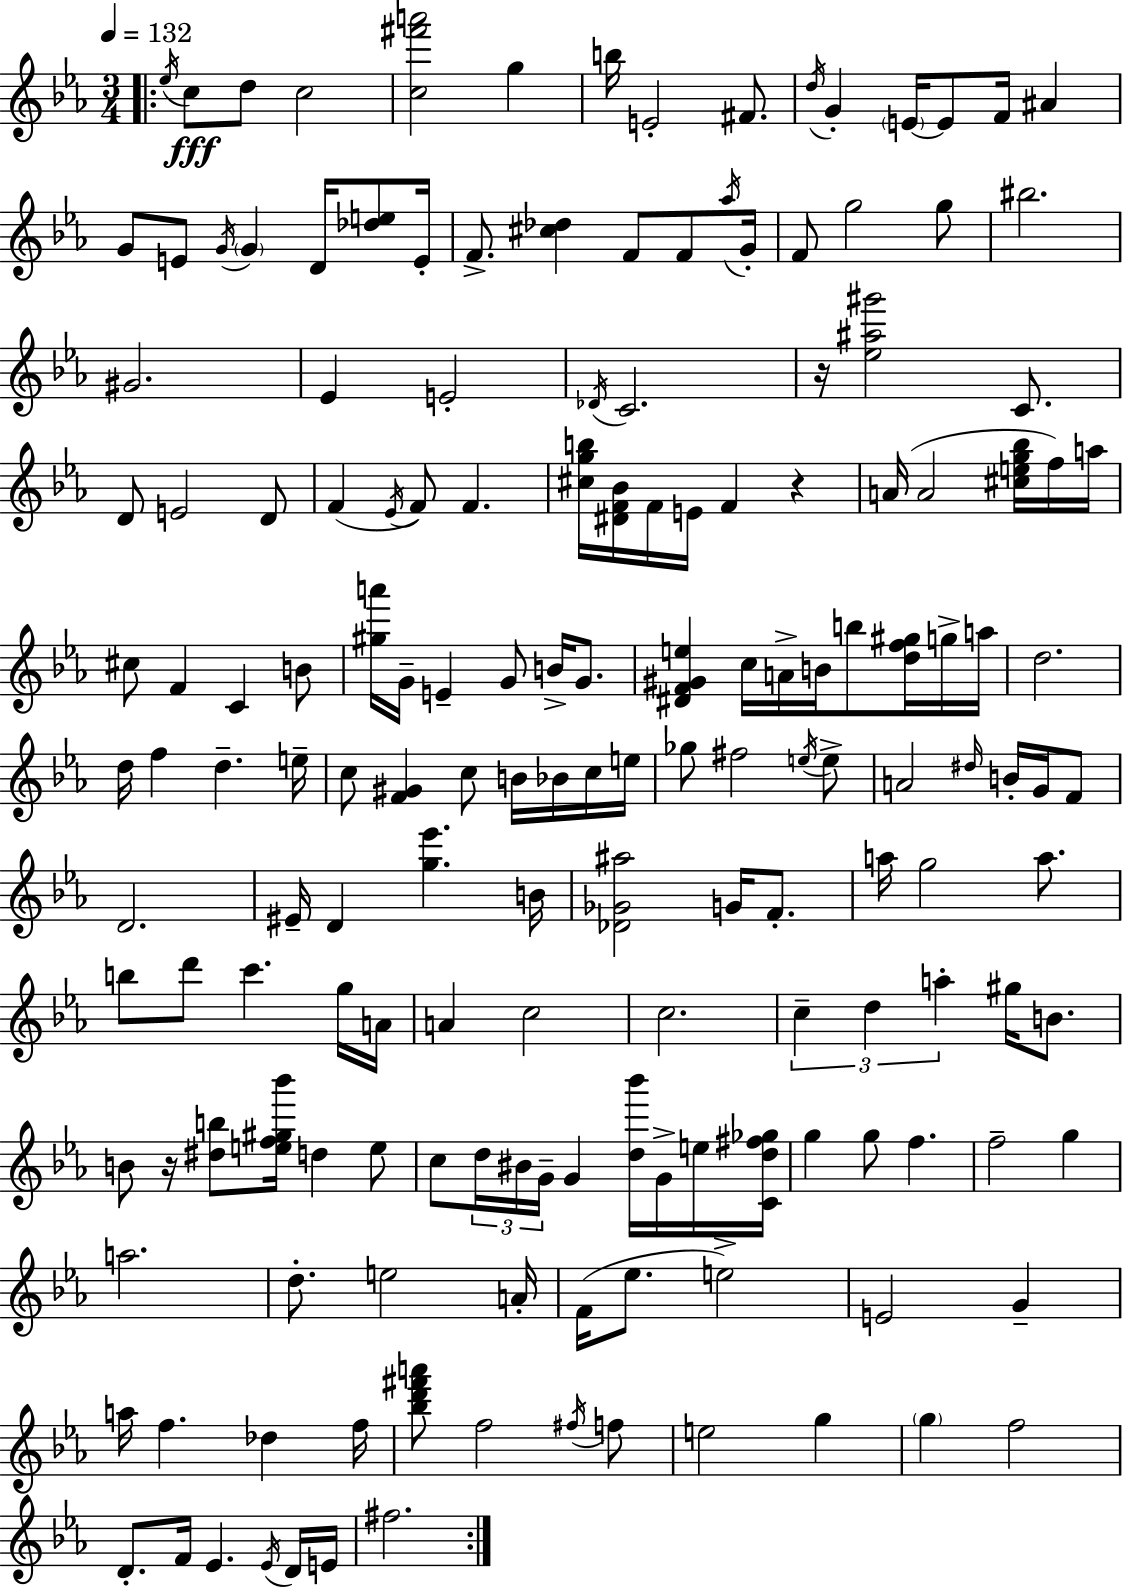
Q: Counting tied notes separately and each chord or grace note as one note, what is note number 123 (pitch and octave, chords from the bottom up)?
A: D5